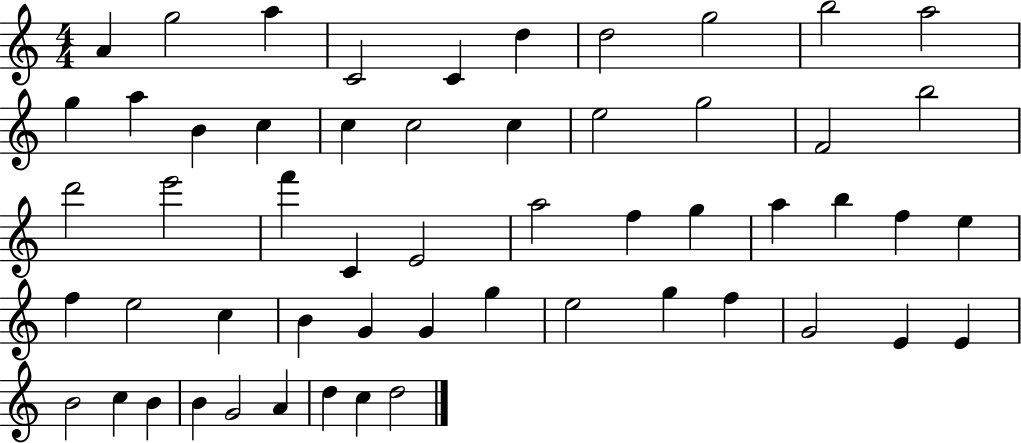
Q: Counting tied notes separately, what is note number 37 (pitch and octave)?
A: B4